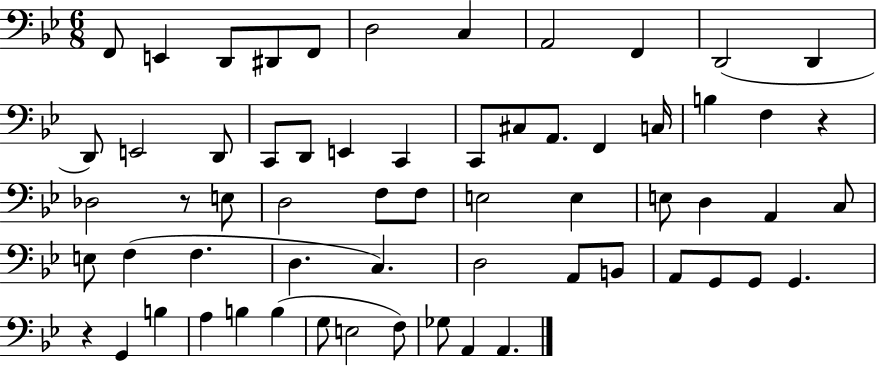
{
  \clef bass
  \numericTimeSignature
  \time 6/8
  \key bes \major
  f,8 e,4 d,8 dis,8 f,8 | d2 c4 | a,2 f,4 | d,2( d,4 | \break d,8) e,2 d,8 | c,8 d,8 e,4 c,4 | c,8 cis8 a,8. f,4 c16 | b4 f4 r4 | \break des2 r8 e8 | d2 f8 f8 | e2 e4 | e8 d4 a,4 c8 | \break e8 f4( f4. | d4. c4.) | d2 a,8 b,8 | a,8 g,8 g,8 g,4. | \break r4 g,4 b4 | a4 b4 b4( | g8 e2 f8) | ges8 a,4 a,4. | \break \bar "|."
}